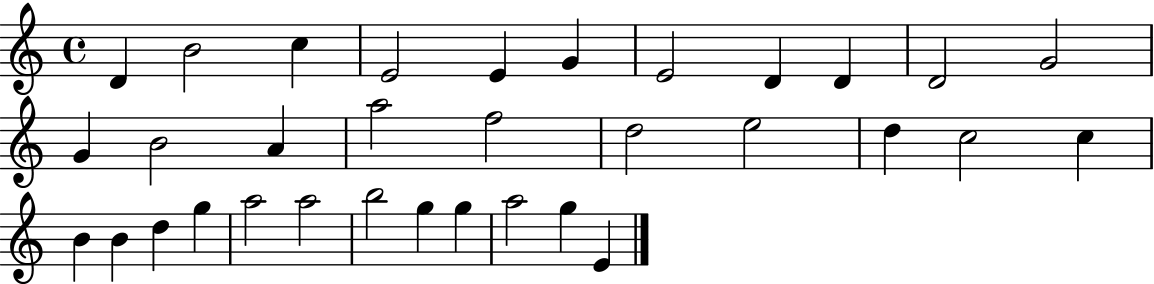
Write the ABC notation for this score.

X:1
T:
M:C
L:1/8
K:C
D2 B4 c2 | E4 E2 G2 | E4 D2 D2 | D4 G4 |
G2 B4 A2 | a4 f4 | d4 e4 | d2 c4 c2 |
B2 B2 d2 g2 | a4 a4 | b4 g2 g2 | a4 g2 E2 |]